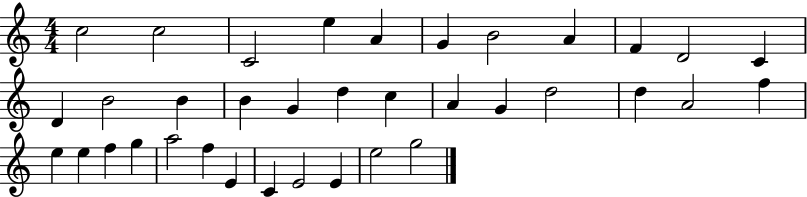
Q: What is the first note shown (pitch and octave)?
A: C5